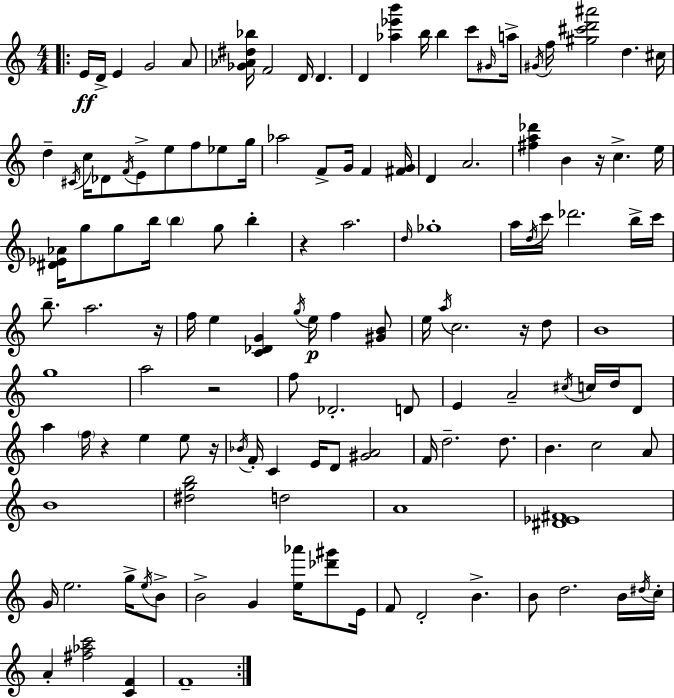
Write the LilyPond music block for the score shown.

{
  \clef treble
  \numericTimeSignature
  \time 4/4
  \key c \major
  \repeat volta 2 { \bar ".|:" e'16\ff d'16-> e'4 g'2 a'8 | <ges' aes' dis'' bes''>16 f'2 d'16 d'4. | d'4 <aes'' ees''' b'''>4 b''16 b''4 c'''8 \grace { gis'16 } a''16-> | \acciaccatura { gis'16 } f''16 <gis'' cis''' d''' ais'''>2 d''4. cis''16 | \break d''4-- \acciaccatura { cis'16 } c''16 des'8 \acciaccatura { f'16 } e'8-> e''8 f''8 ees''8 g''16 | aes''2 f'8-> g'16 f'4 <fis' g'>16 | d'4 a'2. | <fis'' a'' des'''>4 b'4 r16 c''4.-> e''16 | \break <dis' ees' aes'>16 g''8 g''8 b''16 \parenthesize b''4 g''8 b''4-. | r4 a''2. | \grace { d''16 } ges''1-. | a''16 \acciaccatura { d''16 } c'''16 des'''2. b''16-> c'''16 | \break b''8.-- a''2. r16 | f''16 e''4 <c' des' g'>4 \acciaccatura { g''16 }\p e''16 f''4 <gis' b'>8 | e''16 \acciaccatura { a''16 } c''2. r16 d''8 | b'1 | \break g''1 | a''2 r2 | f''8 des'2.-. d'8 | e'4 a'2-- \acciaccatura { cis''16 } c''16 d''16 d'8 | \break a''4 \parenthesize f''16 r4 e''4 e''8 r16 | \acciaccatura { bes'16 } f'16-. c'4 e'16 d'8 <gis' a'>2 | f'16 d''2.-- d''8. | b'4. c''2 a'8 | \break b'1 | <dis'' g'' b''>2 d''2 | a'1 | <dis' ees' fis'>1 | \break g'16 e''2. g''16-> \acciaccatura { e''16 } b'8-> | b'2-> g'4 <e'' aes'''>16 <des''' gis'''>8 e'16 | f'8 d'2-. b'4.-> | b'8 d''2. b'16 \acciaccatura { dis''16 } c''16-. | \break a'4-. <fis'' aes'' c'''>2 <c' f'>4 | f'1-- | }
}